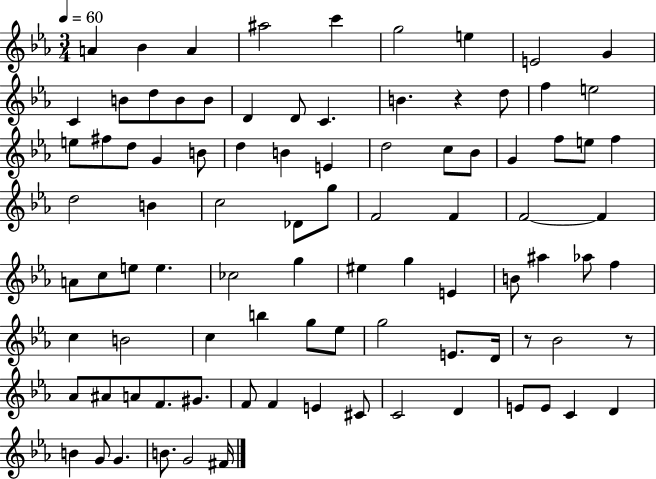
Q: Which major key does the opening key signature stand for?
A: Eb major